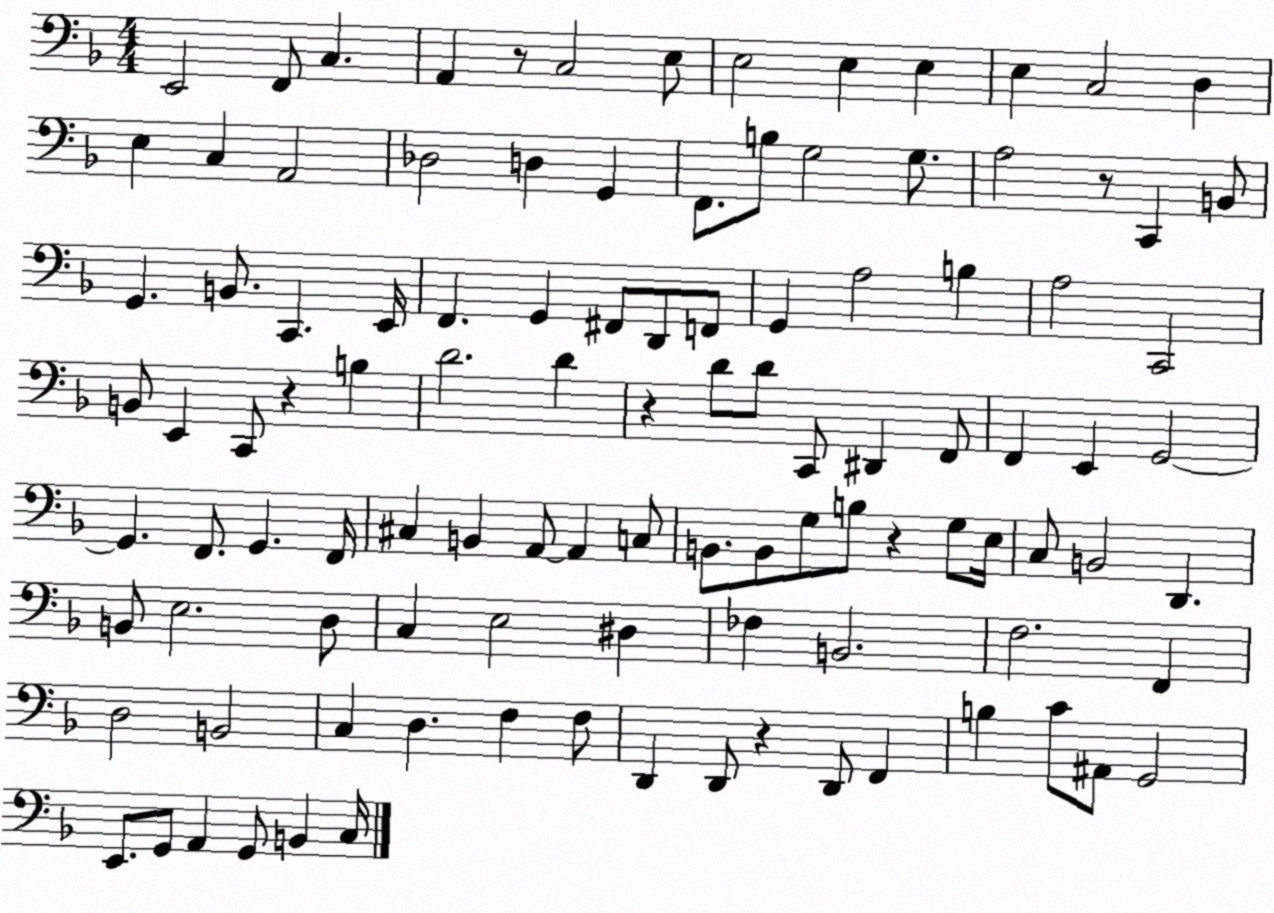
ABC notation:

X:1
T:
M:4/4
L:1/8
K:F clef=bass
E,,4 F,, C,3 | A,,2 z C,4 E, | E,4 E,2 E,2 | E,2 C,4 D,2 |
E,2 C,2 A,,4 | _D,4 =D,2 G,,2 | F,,3/2 =B, G,4 G,3/2 | A,4 z C,,2 =B,, |
G,,3 =B,,3/2 C,,3 E,,/2 | F,,3 G,,2 ^F,, D,, =F,, | G,,2 A,4 =B,2 | A,4 C,,4 |
=B,, E,,2 C,, z2 =B,2 | D6 D2 | z2 D D C,, ^D,,2 F,, | F,,2 E,,2 G,,4- |
G,,3 F,,3/2 G,,3 F,,/2 | ^C,2 =B,,2 A,,- A,,2 =C, | =B,,3/2 =B,, G, =B, z2 G, E,/2 | C, =B,,4 D,,3 |
=B,, E,6 D, | C,2 E,4 ^D,2 | _F,2 =B,,6 | F,6 F,,2 |
D,4 =B,,4 | C,2 D,3 F,2 F, | D,,2 D,, z2 D,, F,,2 | =B,2 C ^A,, G,,4 |
E,,3/2 G,, A,,2 G,, =B,,2 C,/2 |]